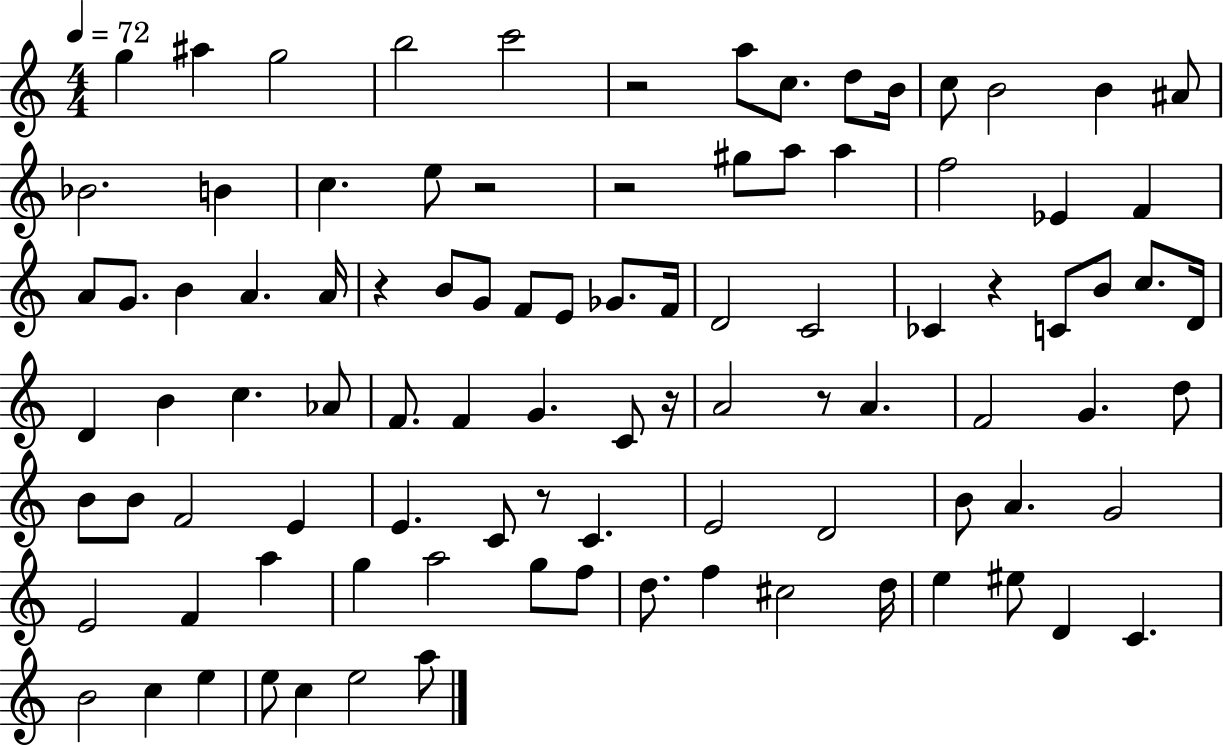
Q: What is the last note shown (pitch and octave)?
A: A5